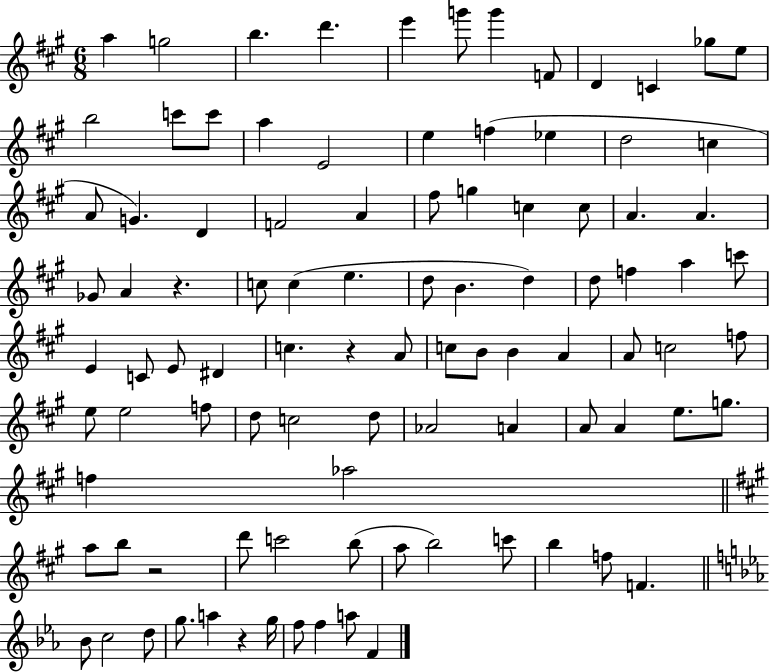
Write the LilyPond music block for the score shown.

{
  \clef treble
  \numericTimeSignature
  \time 6/8
  \key a \major
  a''4 g''2 | b''4. d'''4. | e'''4 g'''8 g'''4 f'8 | d'4 c'4 ges''8 e''8 | \break b''2 c'''8 c'''8 | a''4 e'2 | e''4 f''4( ees''4 | d''2 c''4 | \break a'8 g'4.) d'4 | f'2 a'4 | fis''8 g''4 c''4 c''8 | a'4. a'4. | \break ges'8 a'4 r4. | c''8 c''4( e''4. | d''8 b'4. d''4) | d''8 f''4 a''4 c'''8 | \break e'4 c'8 e'8 dis'4 | c''4. r4 a'8 | c''8 b'8 b'4 a'4 | a'8 c''2 f''8 | \break e''8 e''2 f''8 | d''8 c''2 d''8 | aes'2 a'4 | a'8 a'4 e''8. g''8. | \break f''4 aes''2 | \bar "||" \break \key a \major a''8 b''8 r2 | d'''8 c'''2 b''8( | a''8 b''2) c'''8 | b''4 f''8 f'4. | \break \bar "||" \break \key ees \major bes'8 c''2 d''8 | g''8. a''4 r4 g''16 | f''8 f''4 a''8 f'4 | \bar "|."
}